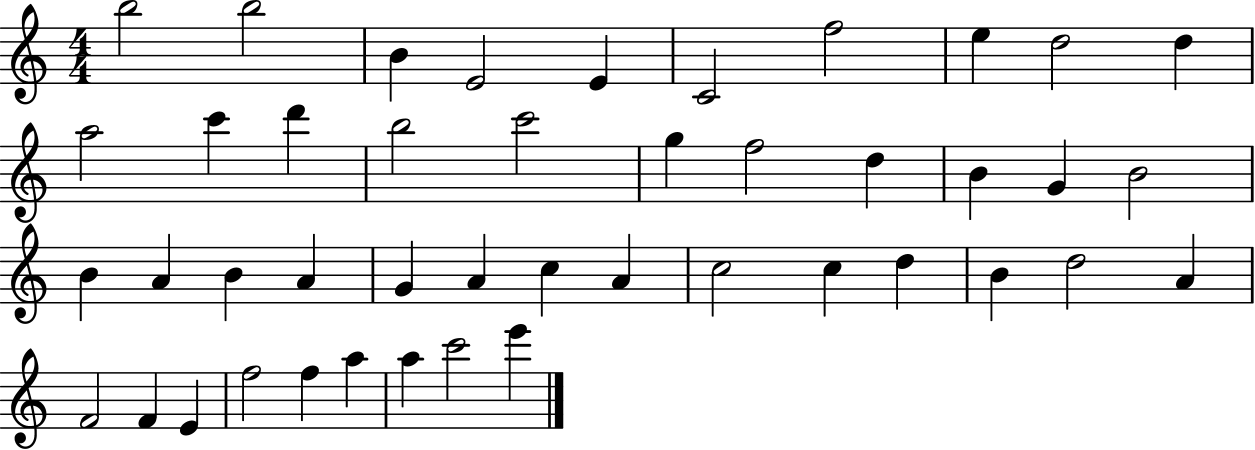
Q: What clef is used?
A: treble